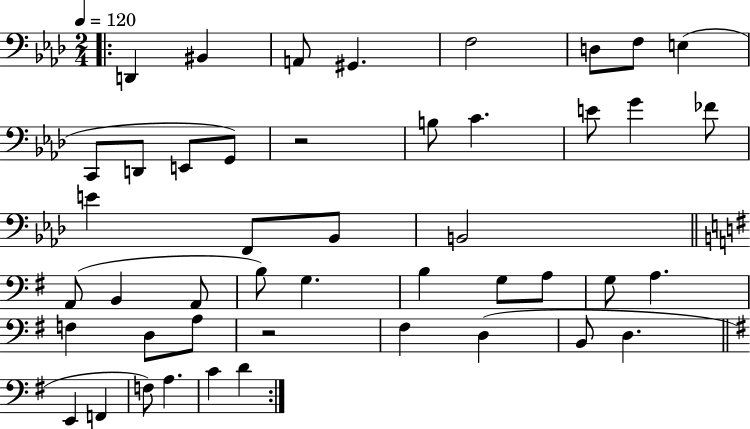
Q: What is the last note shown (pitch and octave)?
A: D4